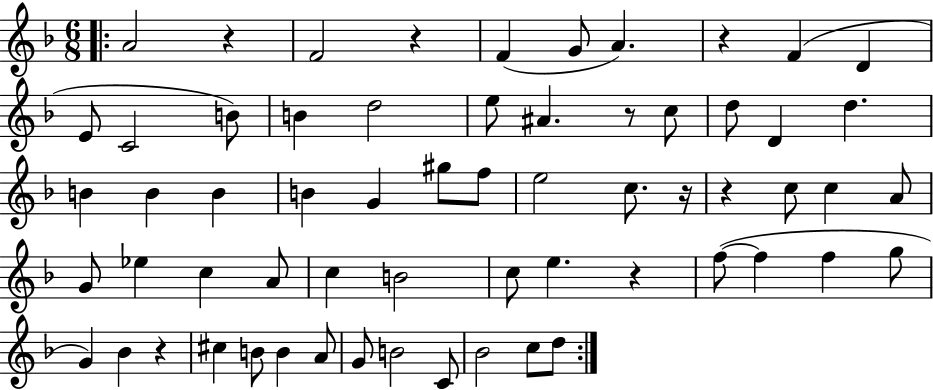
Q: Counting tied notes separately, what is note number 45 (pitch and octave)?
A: C#5